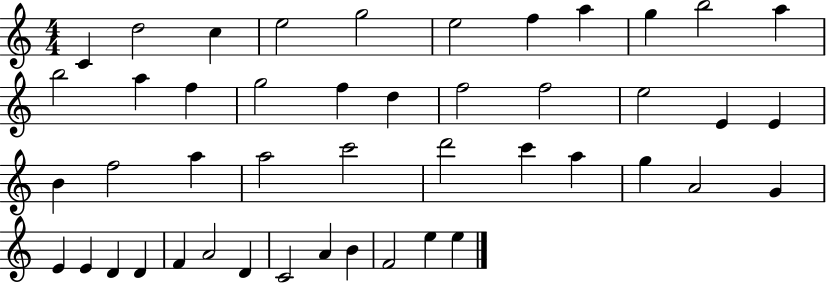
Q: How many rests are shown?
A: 0